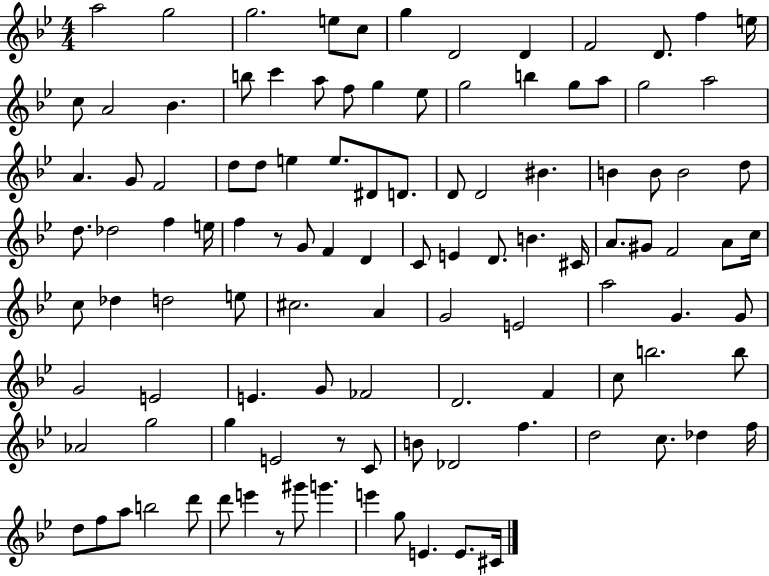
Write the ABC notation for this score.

X:1
T:
M:4/4
L:1/8
K:Bb
a4 g4 | g6 =e c | g2 D4 D2 | F4 D3/2 f2 =e/2 |
c A4 B3 | =b c'2 a f g2 e | g4 =b2 g a | g4 a4 |
A3 G F4 | d d =e2 =e3/2 ^D =D3/2 | D D4 ^B3 | =B2 =B =B4 d |
d3/2 _d4 f2 =e/2 | f2 z G F2 D2 | C =E2 D3/2 =B3 ^C/2 | A3/2 ^G F4 A c/2 |
c _d2 =d4 =e | ^c6 A2 | G4 =E4 | a4 G3 G |
G4 =E4 | =E3 G _F4 | D6 F2 | c =b6 =b |
_A4 g4 | g2 =E4 z C | =B _D4 f3 | d4 c3/2 _d2 f/2 |
d f a =b4 d' | d' =e'2 z ^g' =g'3 | =e'2 g =E3 =E3/2 ^C/2 |]